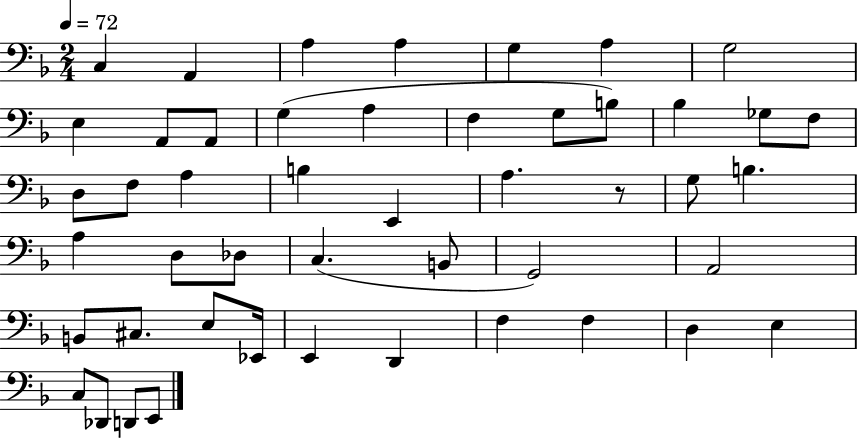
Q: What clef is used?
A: bass